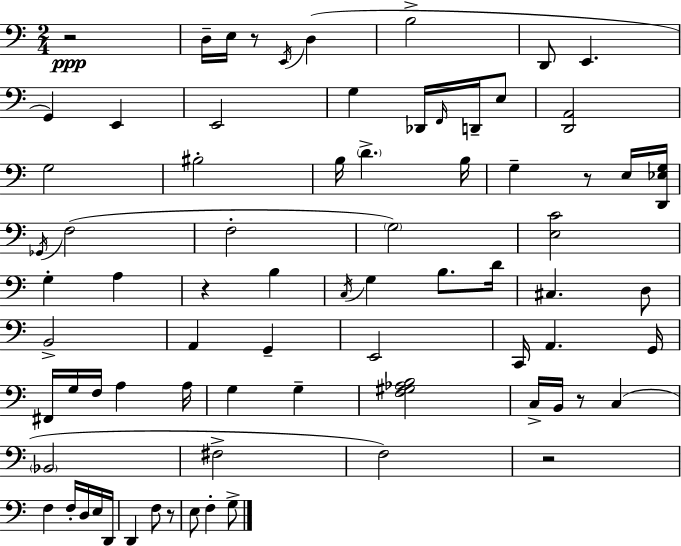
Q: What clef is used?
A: bass